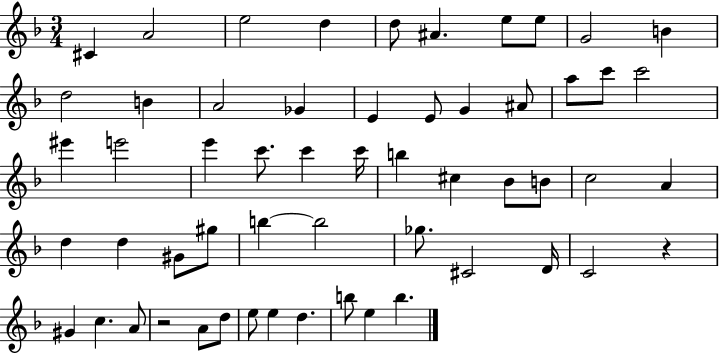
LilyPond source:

{
  \clef treble
  \numericTimeSignature
  \time 3/4
  \key f \major
  cis'4 a'2 | e''2 d''4 | d''8 ais'4. e''8 e''8 | g'2 b'4 | \break d''2 b'4 | a'2 ges'4 | e'4 e'8 g'4 ais'8 | a''8 c'''8 c'''2 | \break eis'''4 e'''2 | e'''4 c'''8. c'''4 c'''16 | b''4 cis''4 bes'8 b'8 | c''2 a'4 | \break d''4 d''4 gis'8 gis''8 | b''4~ b''2 | ges''8. cis'2 d'16 | c'2 r4 | \break gis'4 c''4. a'8 | r2 a'8 d''8 | e''8 e''4 d''4. | b''8 e''4 b''4. | \break \bar "|."
}